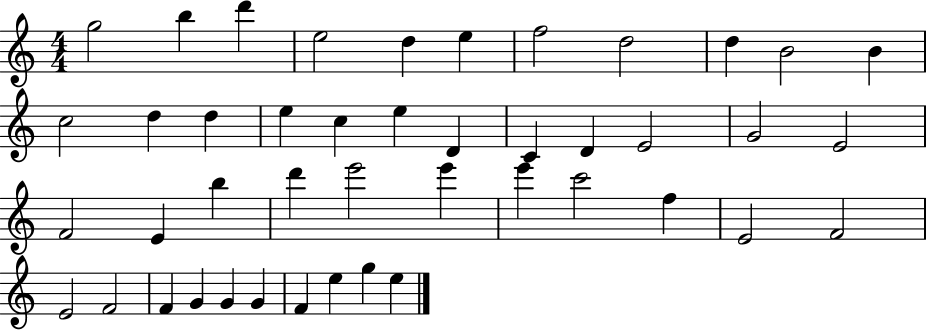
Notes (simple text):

G5/h B5/q D6/q E5/h D5/q E5/q F5/h D5/h D5/q B4/h B4/q C5/h D5/q D5/q E5/q C5/q E5/q D4/q C4/q D4/q E4/h G4/h E4/h F4/h E4/q B5/q D6/q E6/h E6/q E6/q C6/h F5/q E4/h F4/h E4/h F4/h F4/q G4/q G4/q G4/q F4/q E5/q G5/q E5/q